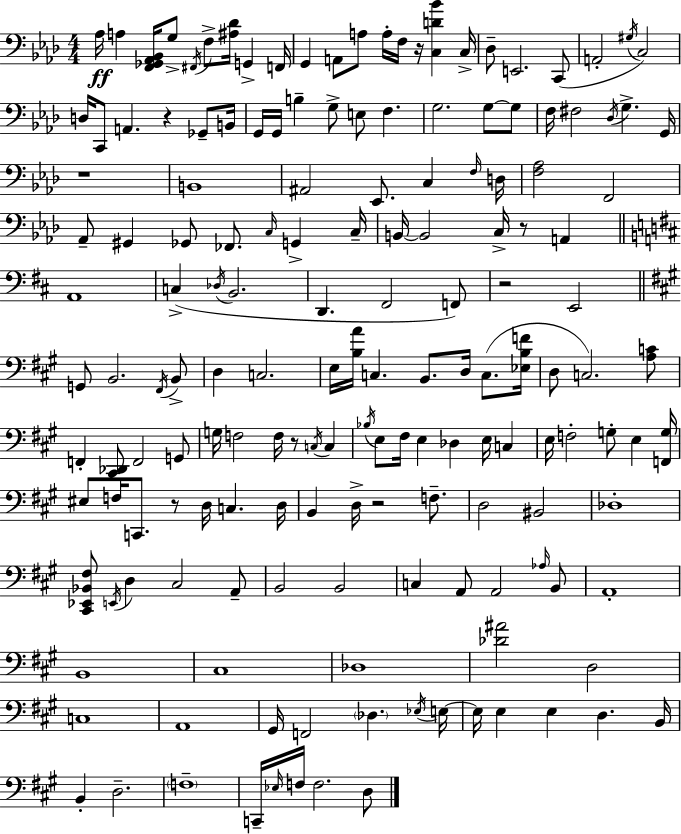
Ab3/s A3/q [F2,Gb2,Ab2,Bb2]/s G3/e {F#2/s} F3/e [A#3,Db4]/s G2/q F2/s G2/q A2/e A3/e A3/s F3/s R/s [C3,D4,Bb4]/q C3/s Db3/e E2/h. C2/e A2/h {G#3/s} C3/h D3/s C2/e A2/q. R/q Gb2/e B2/s G2/s G2/s B3/q G3/e E3/e F3/q. G3/h. G3/e G3/e F3/s F#3/h {Db3/s} G3/q. G2/s R/w B2/w A#2/h Eb2/e. C3/q {F3/s} D3/s [F3,Ab3]/h F2/h Ab2/e G#2/q Gb2/e Fb2/e. {C3/s} G2/q C3/s B2/s B2/h C3/s R/e A2/q A2/w C3/q {Db3/s} B2/h. D2/q. F#2/h F2/e R/h E2/h G2/e B2/h. {F#2/s} B2/e D3/q C3/h. E3/s [B3,A4]/s C3/q. B2/e. D3/s C3/e. [Eb3,B3,F4]/s D3/e C3/h. [A3,C4]/e F2/q [C#2,Db2]/e F2/h G2/e G3/s F3/h F3/s R/e {C3/s} C3/q {Bb3/s} E3/e F#3/s E3/q Db3/q E3/s C3/q E3/s F3/h G3/e E3/q [F2,G3]/s E#3/e F3/s C2/e. R/e D3/s C3/q. D3/s B2/q D3/s R/h F3/e. D3/h B#2/h Db3/w [C#2,Eb2,Bb2,F#3]/e {E2/s} D3/q C#3/h A2/e B2/h B2/h C3/q A2/e A2/h {Ab3/s} B2/e A2/w B2/w C#3/w Db3/w [Db4,A#4]/h D3/h C3/w A2/w G#2/s F2/h Db3/q. {Eb3/s} E3/s E3/s E3/q E3/q D3/q. B2/s B2/q D3/h. F3/w C2/s {Eb3/s} F3/s F3/h. D3/e